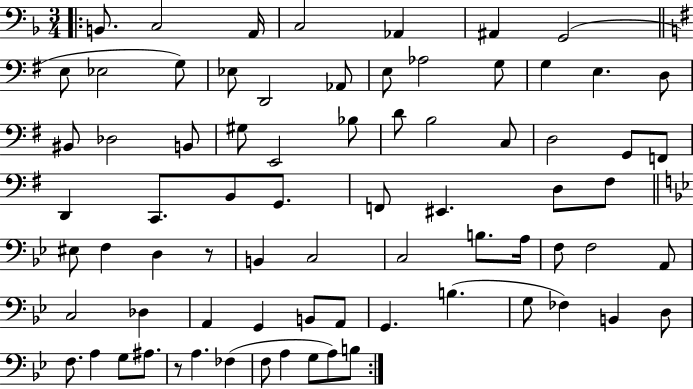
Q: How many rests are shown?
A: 2